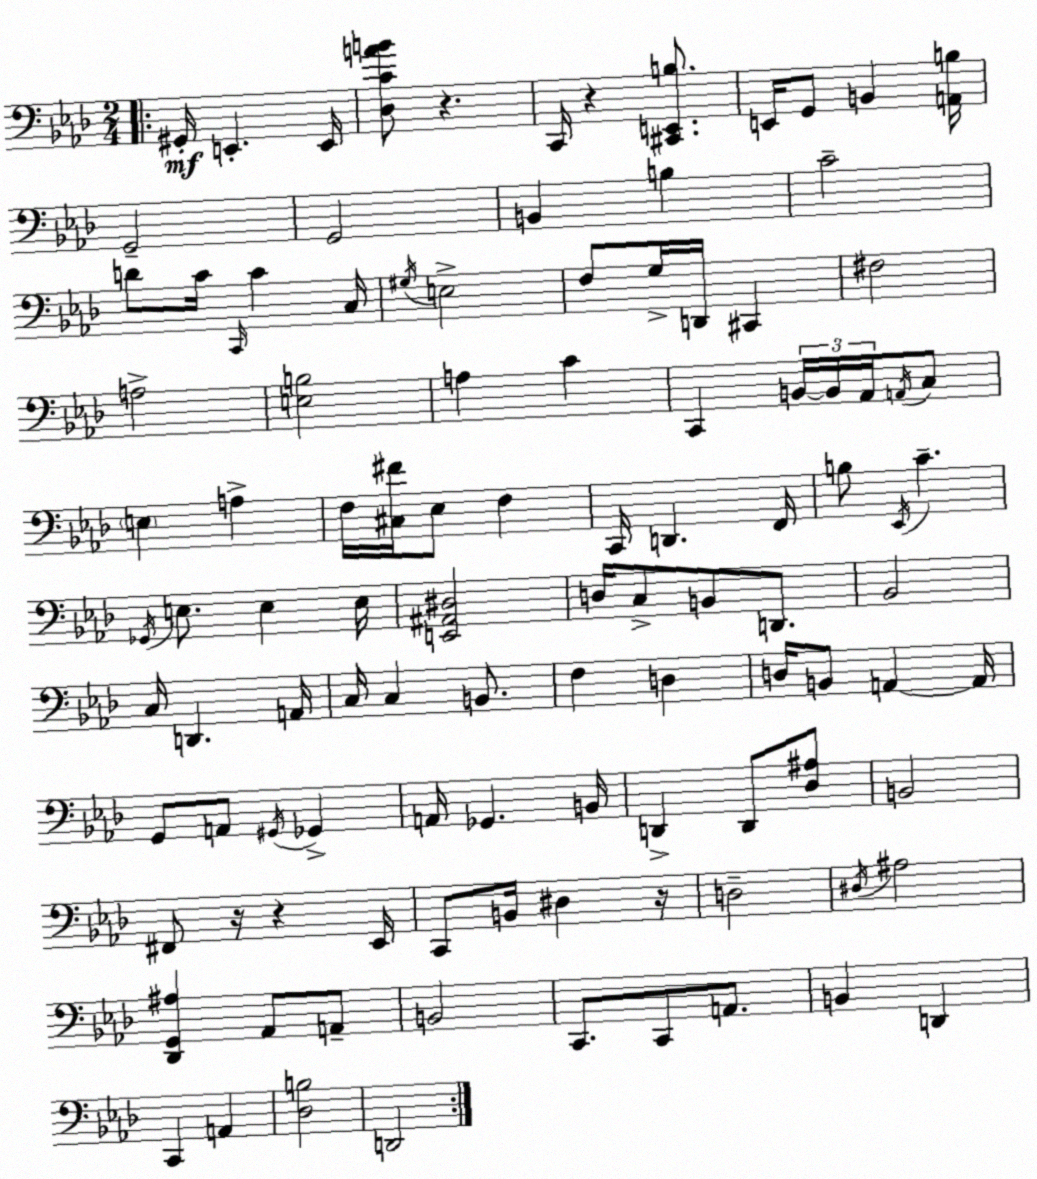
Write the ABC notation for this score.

X:1
T:
M:2/4
L:1/8
K:Ab clef=bass
|: !mf!.^G,,/2 .=E,,3 =E,,/2 | [D,C=A=B] z3 | C,,/2 z2 [^C,,=E,,=B,]3/2 | =E,,/2 G,, =B,,2 [=A,,=B,]/2 |
!tenuto!G,,4 | G,,4 | =B,,2 =B,2 | !tenuto!C4 |
=D C/2 {C,,/2} C2 C,/2 | {/^G,/2} !accent!=E,4 | F, !accent!G,/2 =D,,/2 ^C,,2 | ^F,4 |
!accent!=A,4 | [=E,=B,]4 | =A,2 C2 | C,,2 (3=B,,/2- =B,,/2 A,,/2 {/=A,,/2} C, |
=E,2 !accent!=A,2 | F,/2 [^C,^F]/2 E, =F,2 | C,,/2 =D,,3 F,,/2 | =B, {/E,,/2} !tenuto!C3 |
{/_G,,/2} =E,3/2 =E,2 =E,/2 | [=E,,^A,,^D,]4 | =D,/2 !accent!C, =B,, =D,,3/2 | B,,4 |
C,/2 =D,,3 =A,,/2 | C,/2 C,2 =B,,3/2 | F,2 =D,2 | =D,/2 =B,, =A,,2- =A,,/2 |
G,, =A,, {/^G,,/2} !accent!_G,,2 | =A,,/2 _G,,3 =B,,/2 | !accent!=D,,2 =D,, [_D,^A,] | =B,,4 |
^F,, z/2 z2 E,,/2 | C,, =B,,/2 ^D,2 z/2 | !tenuto!=D,4 | {/^D,/2} ^A,4 |
[D,,G,,^A,]2 _A,, !tenuto!=A,, | =B,,4 | C,,3/2 C,, =A,,3/2 | =B,,2 =D,,2 |
C,,2 =A,,2 | [D,=B,]4 | =D,,4 :|